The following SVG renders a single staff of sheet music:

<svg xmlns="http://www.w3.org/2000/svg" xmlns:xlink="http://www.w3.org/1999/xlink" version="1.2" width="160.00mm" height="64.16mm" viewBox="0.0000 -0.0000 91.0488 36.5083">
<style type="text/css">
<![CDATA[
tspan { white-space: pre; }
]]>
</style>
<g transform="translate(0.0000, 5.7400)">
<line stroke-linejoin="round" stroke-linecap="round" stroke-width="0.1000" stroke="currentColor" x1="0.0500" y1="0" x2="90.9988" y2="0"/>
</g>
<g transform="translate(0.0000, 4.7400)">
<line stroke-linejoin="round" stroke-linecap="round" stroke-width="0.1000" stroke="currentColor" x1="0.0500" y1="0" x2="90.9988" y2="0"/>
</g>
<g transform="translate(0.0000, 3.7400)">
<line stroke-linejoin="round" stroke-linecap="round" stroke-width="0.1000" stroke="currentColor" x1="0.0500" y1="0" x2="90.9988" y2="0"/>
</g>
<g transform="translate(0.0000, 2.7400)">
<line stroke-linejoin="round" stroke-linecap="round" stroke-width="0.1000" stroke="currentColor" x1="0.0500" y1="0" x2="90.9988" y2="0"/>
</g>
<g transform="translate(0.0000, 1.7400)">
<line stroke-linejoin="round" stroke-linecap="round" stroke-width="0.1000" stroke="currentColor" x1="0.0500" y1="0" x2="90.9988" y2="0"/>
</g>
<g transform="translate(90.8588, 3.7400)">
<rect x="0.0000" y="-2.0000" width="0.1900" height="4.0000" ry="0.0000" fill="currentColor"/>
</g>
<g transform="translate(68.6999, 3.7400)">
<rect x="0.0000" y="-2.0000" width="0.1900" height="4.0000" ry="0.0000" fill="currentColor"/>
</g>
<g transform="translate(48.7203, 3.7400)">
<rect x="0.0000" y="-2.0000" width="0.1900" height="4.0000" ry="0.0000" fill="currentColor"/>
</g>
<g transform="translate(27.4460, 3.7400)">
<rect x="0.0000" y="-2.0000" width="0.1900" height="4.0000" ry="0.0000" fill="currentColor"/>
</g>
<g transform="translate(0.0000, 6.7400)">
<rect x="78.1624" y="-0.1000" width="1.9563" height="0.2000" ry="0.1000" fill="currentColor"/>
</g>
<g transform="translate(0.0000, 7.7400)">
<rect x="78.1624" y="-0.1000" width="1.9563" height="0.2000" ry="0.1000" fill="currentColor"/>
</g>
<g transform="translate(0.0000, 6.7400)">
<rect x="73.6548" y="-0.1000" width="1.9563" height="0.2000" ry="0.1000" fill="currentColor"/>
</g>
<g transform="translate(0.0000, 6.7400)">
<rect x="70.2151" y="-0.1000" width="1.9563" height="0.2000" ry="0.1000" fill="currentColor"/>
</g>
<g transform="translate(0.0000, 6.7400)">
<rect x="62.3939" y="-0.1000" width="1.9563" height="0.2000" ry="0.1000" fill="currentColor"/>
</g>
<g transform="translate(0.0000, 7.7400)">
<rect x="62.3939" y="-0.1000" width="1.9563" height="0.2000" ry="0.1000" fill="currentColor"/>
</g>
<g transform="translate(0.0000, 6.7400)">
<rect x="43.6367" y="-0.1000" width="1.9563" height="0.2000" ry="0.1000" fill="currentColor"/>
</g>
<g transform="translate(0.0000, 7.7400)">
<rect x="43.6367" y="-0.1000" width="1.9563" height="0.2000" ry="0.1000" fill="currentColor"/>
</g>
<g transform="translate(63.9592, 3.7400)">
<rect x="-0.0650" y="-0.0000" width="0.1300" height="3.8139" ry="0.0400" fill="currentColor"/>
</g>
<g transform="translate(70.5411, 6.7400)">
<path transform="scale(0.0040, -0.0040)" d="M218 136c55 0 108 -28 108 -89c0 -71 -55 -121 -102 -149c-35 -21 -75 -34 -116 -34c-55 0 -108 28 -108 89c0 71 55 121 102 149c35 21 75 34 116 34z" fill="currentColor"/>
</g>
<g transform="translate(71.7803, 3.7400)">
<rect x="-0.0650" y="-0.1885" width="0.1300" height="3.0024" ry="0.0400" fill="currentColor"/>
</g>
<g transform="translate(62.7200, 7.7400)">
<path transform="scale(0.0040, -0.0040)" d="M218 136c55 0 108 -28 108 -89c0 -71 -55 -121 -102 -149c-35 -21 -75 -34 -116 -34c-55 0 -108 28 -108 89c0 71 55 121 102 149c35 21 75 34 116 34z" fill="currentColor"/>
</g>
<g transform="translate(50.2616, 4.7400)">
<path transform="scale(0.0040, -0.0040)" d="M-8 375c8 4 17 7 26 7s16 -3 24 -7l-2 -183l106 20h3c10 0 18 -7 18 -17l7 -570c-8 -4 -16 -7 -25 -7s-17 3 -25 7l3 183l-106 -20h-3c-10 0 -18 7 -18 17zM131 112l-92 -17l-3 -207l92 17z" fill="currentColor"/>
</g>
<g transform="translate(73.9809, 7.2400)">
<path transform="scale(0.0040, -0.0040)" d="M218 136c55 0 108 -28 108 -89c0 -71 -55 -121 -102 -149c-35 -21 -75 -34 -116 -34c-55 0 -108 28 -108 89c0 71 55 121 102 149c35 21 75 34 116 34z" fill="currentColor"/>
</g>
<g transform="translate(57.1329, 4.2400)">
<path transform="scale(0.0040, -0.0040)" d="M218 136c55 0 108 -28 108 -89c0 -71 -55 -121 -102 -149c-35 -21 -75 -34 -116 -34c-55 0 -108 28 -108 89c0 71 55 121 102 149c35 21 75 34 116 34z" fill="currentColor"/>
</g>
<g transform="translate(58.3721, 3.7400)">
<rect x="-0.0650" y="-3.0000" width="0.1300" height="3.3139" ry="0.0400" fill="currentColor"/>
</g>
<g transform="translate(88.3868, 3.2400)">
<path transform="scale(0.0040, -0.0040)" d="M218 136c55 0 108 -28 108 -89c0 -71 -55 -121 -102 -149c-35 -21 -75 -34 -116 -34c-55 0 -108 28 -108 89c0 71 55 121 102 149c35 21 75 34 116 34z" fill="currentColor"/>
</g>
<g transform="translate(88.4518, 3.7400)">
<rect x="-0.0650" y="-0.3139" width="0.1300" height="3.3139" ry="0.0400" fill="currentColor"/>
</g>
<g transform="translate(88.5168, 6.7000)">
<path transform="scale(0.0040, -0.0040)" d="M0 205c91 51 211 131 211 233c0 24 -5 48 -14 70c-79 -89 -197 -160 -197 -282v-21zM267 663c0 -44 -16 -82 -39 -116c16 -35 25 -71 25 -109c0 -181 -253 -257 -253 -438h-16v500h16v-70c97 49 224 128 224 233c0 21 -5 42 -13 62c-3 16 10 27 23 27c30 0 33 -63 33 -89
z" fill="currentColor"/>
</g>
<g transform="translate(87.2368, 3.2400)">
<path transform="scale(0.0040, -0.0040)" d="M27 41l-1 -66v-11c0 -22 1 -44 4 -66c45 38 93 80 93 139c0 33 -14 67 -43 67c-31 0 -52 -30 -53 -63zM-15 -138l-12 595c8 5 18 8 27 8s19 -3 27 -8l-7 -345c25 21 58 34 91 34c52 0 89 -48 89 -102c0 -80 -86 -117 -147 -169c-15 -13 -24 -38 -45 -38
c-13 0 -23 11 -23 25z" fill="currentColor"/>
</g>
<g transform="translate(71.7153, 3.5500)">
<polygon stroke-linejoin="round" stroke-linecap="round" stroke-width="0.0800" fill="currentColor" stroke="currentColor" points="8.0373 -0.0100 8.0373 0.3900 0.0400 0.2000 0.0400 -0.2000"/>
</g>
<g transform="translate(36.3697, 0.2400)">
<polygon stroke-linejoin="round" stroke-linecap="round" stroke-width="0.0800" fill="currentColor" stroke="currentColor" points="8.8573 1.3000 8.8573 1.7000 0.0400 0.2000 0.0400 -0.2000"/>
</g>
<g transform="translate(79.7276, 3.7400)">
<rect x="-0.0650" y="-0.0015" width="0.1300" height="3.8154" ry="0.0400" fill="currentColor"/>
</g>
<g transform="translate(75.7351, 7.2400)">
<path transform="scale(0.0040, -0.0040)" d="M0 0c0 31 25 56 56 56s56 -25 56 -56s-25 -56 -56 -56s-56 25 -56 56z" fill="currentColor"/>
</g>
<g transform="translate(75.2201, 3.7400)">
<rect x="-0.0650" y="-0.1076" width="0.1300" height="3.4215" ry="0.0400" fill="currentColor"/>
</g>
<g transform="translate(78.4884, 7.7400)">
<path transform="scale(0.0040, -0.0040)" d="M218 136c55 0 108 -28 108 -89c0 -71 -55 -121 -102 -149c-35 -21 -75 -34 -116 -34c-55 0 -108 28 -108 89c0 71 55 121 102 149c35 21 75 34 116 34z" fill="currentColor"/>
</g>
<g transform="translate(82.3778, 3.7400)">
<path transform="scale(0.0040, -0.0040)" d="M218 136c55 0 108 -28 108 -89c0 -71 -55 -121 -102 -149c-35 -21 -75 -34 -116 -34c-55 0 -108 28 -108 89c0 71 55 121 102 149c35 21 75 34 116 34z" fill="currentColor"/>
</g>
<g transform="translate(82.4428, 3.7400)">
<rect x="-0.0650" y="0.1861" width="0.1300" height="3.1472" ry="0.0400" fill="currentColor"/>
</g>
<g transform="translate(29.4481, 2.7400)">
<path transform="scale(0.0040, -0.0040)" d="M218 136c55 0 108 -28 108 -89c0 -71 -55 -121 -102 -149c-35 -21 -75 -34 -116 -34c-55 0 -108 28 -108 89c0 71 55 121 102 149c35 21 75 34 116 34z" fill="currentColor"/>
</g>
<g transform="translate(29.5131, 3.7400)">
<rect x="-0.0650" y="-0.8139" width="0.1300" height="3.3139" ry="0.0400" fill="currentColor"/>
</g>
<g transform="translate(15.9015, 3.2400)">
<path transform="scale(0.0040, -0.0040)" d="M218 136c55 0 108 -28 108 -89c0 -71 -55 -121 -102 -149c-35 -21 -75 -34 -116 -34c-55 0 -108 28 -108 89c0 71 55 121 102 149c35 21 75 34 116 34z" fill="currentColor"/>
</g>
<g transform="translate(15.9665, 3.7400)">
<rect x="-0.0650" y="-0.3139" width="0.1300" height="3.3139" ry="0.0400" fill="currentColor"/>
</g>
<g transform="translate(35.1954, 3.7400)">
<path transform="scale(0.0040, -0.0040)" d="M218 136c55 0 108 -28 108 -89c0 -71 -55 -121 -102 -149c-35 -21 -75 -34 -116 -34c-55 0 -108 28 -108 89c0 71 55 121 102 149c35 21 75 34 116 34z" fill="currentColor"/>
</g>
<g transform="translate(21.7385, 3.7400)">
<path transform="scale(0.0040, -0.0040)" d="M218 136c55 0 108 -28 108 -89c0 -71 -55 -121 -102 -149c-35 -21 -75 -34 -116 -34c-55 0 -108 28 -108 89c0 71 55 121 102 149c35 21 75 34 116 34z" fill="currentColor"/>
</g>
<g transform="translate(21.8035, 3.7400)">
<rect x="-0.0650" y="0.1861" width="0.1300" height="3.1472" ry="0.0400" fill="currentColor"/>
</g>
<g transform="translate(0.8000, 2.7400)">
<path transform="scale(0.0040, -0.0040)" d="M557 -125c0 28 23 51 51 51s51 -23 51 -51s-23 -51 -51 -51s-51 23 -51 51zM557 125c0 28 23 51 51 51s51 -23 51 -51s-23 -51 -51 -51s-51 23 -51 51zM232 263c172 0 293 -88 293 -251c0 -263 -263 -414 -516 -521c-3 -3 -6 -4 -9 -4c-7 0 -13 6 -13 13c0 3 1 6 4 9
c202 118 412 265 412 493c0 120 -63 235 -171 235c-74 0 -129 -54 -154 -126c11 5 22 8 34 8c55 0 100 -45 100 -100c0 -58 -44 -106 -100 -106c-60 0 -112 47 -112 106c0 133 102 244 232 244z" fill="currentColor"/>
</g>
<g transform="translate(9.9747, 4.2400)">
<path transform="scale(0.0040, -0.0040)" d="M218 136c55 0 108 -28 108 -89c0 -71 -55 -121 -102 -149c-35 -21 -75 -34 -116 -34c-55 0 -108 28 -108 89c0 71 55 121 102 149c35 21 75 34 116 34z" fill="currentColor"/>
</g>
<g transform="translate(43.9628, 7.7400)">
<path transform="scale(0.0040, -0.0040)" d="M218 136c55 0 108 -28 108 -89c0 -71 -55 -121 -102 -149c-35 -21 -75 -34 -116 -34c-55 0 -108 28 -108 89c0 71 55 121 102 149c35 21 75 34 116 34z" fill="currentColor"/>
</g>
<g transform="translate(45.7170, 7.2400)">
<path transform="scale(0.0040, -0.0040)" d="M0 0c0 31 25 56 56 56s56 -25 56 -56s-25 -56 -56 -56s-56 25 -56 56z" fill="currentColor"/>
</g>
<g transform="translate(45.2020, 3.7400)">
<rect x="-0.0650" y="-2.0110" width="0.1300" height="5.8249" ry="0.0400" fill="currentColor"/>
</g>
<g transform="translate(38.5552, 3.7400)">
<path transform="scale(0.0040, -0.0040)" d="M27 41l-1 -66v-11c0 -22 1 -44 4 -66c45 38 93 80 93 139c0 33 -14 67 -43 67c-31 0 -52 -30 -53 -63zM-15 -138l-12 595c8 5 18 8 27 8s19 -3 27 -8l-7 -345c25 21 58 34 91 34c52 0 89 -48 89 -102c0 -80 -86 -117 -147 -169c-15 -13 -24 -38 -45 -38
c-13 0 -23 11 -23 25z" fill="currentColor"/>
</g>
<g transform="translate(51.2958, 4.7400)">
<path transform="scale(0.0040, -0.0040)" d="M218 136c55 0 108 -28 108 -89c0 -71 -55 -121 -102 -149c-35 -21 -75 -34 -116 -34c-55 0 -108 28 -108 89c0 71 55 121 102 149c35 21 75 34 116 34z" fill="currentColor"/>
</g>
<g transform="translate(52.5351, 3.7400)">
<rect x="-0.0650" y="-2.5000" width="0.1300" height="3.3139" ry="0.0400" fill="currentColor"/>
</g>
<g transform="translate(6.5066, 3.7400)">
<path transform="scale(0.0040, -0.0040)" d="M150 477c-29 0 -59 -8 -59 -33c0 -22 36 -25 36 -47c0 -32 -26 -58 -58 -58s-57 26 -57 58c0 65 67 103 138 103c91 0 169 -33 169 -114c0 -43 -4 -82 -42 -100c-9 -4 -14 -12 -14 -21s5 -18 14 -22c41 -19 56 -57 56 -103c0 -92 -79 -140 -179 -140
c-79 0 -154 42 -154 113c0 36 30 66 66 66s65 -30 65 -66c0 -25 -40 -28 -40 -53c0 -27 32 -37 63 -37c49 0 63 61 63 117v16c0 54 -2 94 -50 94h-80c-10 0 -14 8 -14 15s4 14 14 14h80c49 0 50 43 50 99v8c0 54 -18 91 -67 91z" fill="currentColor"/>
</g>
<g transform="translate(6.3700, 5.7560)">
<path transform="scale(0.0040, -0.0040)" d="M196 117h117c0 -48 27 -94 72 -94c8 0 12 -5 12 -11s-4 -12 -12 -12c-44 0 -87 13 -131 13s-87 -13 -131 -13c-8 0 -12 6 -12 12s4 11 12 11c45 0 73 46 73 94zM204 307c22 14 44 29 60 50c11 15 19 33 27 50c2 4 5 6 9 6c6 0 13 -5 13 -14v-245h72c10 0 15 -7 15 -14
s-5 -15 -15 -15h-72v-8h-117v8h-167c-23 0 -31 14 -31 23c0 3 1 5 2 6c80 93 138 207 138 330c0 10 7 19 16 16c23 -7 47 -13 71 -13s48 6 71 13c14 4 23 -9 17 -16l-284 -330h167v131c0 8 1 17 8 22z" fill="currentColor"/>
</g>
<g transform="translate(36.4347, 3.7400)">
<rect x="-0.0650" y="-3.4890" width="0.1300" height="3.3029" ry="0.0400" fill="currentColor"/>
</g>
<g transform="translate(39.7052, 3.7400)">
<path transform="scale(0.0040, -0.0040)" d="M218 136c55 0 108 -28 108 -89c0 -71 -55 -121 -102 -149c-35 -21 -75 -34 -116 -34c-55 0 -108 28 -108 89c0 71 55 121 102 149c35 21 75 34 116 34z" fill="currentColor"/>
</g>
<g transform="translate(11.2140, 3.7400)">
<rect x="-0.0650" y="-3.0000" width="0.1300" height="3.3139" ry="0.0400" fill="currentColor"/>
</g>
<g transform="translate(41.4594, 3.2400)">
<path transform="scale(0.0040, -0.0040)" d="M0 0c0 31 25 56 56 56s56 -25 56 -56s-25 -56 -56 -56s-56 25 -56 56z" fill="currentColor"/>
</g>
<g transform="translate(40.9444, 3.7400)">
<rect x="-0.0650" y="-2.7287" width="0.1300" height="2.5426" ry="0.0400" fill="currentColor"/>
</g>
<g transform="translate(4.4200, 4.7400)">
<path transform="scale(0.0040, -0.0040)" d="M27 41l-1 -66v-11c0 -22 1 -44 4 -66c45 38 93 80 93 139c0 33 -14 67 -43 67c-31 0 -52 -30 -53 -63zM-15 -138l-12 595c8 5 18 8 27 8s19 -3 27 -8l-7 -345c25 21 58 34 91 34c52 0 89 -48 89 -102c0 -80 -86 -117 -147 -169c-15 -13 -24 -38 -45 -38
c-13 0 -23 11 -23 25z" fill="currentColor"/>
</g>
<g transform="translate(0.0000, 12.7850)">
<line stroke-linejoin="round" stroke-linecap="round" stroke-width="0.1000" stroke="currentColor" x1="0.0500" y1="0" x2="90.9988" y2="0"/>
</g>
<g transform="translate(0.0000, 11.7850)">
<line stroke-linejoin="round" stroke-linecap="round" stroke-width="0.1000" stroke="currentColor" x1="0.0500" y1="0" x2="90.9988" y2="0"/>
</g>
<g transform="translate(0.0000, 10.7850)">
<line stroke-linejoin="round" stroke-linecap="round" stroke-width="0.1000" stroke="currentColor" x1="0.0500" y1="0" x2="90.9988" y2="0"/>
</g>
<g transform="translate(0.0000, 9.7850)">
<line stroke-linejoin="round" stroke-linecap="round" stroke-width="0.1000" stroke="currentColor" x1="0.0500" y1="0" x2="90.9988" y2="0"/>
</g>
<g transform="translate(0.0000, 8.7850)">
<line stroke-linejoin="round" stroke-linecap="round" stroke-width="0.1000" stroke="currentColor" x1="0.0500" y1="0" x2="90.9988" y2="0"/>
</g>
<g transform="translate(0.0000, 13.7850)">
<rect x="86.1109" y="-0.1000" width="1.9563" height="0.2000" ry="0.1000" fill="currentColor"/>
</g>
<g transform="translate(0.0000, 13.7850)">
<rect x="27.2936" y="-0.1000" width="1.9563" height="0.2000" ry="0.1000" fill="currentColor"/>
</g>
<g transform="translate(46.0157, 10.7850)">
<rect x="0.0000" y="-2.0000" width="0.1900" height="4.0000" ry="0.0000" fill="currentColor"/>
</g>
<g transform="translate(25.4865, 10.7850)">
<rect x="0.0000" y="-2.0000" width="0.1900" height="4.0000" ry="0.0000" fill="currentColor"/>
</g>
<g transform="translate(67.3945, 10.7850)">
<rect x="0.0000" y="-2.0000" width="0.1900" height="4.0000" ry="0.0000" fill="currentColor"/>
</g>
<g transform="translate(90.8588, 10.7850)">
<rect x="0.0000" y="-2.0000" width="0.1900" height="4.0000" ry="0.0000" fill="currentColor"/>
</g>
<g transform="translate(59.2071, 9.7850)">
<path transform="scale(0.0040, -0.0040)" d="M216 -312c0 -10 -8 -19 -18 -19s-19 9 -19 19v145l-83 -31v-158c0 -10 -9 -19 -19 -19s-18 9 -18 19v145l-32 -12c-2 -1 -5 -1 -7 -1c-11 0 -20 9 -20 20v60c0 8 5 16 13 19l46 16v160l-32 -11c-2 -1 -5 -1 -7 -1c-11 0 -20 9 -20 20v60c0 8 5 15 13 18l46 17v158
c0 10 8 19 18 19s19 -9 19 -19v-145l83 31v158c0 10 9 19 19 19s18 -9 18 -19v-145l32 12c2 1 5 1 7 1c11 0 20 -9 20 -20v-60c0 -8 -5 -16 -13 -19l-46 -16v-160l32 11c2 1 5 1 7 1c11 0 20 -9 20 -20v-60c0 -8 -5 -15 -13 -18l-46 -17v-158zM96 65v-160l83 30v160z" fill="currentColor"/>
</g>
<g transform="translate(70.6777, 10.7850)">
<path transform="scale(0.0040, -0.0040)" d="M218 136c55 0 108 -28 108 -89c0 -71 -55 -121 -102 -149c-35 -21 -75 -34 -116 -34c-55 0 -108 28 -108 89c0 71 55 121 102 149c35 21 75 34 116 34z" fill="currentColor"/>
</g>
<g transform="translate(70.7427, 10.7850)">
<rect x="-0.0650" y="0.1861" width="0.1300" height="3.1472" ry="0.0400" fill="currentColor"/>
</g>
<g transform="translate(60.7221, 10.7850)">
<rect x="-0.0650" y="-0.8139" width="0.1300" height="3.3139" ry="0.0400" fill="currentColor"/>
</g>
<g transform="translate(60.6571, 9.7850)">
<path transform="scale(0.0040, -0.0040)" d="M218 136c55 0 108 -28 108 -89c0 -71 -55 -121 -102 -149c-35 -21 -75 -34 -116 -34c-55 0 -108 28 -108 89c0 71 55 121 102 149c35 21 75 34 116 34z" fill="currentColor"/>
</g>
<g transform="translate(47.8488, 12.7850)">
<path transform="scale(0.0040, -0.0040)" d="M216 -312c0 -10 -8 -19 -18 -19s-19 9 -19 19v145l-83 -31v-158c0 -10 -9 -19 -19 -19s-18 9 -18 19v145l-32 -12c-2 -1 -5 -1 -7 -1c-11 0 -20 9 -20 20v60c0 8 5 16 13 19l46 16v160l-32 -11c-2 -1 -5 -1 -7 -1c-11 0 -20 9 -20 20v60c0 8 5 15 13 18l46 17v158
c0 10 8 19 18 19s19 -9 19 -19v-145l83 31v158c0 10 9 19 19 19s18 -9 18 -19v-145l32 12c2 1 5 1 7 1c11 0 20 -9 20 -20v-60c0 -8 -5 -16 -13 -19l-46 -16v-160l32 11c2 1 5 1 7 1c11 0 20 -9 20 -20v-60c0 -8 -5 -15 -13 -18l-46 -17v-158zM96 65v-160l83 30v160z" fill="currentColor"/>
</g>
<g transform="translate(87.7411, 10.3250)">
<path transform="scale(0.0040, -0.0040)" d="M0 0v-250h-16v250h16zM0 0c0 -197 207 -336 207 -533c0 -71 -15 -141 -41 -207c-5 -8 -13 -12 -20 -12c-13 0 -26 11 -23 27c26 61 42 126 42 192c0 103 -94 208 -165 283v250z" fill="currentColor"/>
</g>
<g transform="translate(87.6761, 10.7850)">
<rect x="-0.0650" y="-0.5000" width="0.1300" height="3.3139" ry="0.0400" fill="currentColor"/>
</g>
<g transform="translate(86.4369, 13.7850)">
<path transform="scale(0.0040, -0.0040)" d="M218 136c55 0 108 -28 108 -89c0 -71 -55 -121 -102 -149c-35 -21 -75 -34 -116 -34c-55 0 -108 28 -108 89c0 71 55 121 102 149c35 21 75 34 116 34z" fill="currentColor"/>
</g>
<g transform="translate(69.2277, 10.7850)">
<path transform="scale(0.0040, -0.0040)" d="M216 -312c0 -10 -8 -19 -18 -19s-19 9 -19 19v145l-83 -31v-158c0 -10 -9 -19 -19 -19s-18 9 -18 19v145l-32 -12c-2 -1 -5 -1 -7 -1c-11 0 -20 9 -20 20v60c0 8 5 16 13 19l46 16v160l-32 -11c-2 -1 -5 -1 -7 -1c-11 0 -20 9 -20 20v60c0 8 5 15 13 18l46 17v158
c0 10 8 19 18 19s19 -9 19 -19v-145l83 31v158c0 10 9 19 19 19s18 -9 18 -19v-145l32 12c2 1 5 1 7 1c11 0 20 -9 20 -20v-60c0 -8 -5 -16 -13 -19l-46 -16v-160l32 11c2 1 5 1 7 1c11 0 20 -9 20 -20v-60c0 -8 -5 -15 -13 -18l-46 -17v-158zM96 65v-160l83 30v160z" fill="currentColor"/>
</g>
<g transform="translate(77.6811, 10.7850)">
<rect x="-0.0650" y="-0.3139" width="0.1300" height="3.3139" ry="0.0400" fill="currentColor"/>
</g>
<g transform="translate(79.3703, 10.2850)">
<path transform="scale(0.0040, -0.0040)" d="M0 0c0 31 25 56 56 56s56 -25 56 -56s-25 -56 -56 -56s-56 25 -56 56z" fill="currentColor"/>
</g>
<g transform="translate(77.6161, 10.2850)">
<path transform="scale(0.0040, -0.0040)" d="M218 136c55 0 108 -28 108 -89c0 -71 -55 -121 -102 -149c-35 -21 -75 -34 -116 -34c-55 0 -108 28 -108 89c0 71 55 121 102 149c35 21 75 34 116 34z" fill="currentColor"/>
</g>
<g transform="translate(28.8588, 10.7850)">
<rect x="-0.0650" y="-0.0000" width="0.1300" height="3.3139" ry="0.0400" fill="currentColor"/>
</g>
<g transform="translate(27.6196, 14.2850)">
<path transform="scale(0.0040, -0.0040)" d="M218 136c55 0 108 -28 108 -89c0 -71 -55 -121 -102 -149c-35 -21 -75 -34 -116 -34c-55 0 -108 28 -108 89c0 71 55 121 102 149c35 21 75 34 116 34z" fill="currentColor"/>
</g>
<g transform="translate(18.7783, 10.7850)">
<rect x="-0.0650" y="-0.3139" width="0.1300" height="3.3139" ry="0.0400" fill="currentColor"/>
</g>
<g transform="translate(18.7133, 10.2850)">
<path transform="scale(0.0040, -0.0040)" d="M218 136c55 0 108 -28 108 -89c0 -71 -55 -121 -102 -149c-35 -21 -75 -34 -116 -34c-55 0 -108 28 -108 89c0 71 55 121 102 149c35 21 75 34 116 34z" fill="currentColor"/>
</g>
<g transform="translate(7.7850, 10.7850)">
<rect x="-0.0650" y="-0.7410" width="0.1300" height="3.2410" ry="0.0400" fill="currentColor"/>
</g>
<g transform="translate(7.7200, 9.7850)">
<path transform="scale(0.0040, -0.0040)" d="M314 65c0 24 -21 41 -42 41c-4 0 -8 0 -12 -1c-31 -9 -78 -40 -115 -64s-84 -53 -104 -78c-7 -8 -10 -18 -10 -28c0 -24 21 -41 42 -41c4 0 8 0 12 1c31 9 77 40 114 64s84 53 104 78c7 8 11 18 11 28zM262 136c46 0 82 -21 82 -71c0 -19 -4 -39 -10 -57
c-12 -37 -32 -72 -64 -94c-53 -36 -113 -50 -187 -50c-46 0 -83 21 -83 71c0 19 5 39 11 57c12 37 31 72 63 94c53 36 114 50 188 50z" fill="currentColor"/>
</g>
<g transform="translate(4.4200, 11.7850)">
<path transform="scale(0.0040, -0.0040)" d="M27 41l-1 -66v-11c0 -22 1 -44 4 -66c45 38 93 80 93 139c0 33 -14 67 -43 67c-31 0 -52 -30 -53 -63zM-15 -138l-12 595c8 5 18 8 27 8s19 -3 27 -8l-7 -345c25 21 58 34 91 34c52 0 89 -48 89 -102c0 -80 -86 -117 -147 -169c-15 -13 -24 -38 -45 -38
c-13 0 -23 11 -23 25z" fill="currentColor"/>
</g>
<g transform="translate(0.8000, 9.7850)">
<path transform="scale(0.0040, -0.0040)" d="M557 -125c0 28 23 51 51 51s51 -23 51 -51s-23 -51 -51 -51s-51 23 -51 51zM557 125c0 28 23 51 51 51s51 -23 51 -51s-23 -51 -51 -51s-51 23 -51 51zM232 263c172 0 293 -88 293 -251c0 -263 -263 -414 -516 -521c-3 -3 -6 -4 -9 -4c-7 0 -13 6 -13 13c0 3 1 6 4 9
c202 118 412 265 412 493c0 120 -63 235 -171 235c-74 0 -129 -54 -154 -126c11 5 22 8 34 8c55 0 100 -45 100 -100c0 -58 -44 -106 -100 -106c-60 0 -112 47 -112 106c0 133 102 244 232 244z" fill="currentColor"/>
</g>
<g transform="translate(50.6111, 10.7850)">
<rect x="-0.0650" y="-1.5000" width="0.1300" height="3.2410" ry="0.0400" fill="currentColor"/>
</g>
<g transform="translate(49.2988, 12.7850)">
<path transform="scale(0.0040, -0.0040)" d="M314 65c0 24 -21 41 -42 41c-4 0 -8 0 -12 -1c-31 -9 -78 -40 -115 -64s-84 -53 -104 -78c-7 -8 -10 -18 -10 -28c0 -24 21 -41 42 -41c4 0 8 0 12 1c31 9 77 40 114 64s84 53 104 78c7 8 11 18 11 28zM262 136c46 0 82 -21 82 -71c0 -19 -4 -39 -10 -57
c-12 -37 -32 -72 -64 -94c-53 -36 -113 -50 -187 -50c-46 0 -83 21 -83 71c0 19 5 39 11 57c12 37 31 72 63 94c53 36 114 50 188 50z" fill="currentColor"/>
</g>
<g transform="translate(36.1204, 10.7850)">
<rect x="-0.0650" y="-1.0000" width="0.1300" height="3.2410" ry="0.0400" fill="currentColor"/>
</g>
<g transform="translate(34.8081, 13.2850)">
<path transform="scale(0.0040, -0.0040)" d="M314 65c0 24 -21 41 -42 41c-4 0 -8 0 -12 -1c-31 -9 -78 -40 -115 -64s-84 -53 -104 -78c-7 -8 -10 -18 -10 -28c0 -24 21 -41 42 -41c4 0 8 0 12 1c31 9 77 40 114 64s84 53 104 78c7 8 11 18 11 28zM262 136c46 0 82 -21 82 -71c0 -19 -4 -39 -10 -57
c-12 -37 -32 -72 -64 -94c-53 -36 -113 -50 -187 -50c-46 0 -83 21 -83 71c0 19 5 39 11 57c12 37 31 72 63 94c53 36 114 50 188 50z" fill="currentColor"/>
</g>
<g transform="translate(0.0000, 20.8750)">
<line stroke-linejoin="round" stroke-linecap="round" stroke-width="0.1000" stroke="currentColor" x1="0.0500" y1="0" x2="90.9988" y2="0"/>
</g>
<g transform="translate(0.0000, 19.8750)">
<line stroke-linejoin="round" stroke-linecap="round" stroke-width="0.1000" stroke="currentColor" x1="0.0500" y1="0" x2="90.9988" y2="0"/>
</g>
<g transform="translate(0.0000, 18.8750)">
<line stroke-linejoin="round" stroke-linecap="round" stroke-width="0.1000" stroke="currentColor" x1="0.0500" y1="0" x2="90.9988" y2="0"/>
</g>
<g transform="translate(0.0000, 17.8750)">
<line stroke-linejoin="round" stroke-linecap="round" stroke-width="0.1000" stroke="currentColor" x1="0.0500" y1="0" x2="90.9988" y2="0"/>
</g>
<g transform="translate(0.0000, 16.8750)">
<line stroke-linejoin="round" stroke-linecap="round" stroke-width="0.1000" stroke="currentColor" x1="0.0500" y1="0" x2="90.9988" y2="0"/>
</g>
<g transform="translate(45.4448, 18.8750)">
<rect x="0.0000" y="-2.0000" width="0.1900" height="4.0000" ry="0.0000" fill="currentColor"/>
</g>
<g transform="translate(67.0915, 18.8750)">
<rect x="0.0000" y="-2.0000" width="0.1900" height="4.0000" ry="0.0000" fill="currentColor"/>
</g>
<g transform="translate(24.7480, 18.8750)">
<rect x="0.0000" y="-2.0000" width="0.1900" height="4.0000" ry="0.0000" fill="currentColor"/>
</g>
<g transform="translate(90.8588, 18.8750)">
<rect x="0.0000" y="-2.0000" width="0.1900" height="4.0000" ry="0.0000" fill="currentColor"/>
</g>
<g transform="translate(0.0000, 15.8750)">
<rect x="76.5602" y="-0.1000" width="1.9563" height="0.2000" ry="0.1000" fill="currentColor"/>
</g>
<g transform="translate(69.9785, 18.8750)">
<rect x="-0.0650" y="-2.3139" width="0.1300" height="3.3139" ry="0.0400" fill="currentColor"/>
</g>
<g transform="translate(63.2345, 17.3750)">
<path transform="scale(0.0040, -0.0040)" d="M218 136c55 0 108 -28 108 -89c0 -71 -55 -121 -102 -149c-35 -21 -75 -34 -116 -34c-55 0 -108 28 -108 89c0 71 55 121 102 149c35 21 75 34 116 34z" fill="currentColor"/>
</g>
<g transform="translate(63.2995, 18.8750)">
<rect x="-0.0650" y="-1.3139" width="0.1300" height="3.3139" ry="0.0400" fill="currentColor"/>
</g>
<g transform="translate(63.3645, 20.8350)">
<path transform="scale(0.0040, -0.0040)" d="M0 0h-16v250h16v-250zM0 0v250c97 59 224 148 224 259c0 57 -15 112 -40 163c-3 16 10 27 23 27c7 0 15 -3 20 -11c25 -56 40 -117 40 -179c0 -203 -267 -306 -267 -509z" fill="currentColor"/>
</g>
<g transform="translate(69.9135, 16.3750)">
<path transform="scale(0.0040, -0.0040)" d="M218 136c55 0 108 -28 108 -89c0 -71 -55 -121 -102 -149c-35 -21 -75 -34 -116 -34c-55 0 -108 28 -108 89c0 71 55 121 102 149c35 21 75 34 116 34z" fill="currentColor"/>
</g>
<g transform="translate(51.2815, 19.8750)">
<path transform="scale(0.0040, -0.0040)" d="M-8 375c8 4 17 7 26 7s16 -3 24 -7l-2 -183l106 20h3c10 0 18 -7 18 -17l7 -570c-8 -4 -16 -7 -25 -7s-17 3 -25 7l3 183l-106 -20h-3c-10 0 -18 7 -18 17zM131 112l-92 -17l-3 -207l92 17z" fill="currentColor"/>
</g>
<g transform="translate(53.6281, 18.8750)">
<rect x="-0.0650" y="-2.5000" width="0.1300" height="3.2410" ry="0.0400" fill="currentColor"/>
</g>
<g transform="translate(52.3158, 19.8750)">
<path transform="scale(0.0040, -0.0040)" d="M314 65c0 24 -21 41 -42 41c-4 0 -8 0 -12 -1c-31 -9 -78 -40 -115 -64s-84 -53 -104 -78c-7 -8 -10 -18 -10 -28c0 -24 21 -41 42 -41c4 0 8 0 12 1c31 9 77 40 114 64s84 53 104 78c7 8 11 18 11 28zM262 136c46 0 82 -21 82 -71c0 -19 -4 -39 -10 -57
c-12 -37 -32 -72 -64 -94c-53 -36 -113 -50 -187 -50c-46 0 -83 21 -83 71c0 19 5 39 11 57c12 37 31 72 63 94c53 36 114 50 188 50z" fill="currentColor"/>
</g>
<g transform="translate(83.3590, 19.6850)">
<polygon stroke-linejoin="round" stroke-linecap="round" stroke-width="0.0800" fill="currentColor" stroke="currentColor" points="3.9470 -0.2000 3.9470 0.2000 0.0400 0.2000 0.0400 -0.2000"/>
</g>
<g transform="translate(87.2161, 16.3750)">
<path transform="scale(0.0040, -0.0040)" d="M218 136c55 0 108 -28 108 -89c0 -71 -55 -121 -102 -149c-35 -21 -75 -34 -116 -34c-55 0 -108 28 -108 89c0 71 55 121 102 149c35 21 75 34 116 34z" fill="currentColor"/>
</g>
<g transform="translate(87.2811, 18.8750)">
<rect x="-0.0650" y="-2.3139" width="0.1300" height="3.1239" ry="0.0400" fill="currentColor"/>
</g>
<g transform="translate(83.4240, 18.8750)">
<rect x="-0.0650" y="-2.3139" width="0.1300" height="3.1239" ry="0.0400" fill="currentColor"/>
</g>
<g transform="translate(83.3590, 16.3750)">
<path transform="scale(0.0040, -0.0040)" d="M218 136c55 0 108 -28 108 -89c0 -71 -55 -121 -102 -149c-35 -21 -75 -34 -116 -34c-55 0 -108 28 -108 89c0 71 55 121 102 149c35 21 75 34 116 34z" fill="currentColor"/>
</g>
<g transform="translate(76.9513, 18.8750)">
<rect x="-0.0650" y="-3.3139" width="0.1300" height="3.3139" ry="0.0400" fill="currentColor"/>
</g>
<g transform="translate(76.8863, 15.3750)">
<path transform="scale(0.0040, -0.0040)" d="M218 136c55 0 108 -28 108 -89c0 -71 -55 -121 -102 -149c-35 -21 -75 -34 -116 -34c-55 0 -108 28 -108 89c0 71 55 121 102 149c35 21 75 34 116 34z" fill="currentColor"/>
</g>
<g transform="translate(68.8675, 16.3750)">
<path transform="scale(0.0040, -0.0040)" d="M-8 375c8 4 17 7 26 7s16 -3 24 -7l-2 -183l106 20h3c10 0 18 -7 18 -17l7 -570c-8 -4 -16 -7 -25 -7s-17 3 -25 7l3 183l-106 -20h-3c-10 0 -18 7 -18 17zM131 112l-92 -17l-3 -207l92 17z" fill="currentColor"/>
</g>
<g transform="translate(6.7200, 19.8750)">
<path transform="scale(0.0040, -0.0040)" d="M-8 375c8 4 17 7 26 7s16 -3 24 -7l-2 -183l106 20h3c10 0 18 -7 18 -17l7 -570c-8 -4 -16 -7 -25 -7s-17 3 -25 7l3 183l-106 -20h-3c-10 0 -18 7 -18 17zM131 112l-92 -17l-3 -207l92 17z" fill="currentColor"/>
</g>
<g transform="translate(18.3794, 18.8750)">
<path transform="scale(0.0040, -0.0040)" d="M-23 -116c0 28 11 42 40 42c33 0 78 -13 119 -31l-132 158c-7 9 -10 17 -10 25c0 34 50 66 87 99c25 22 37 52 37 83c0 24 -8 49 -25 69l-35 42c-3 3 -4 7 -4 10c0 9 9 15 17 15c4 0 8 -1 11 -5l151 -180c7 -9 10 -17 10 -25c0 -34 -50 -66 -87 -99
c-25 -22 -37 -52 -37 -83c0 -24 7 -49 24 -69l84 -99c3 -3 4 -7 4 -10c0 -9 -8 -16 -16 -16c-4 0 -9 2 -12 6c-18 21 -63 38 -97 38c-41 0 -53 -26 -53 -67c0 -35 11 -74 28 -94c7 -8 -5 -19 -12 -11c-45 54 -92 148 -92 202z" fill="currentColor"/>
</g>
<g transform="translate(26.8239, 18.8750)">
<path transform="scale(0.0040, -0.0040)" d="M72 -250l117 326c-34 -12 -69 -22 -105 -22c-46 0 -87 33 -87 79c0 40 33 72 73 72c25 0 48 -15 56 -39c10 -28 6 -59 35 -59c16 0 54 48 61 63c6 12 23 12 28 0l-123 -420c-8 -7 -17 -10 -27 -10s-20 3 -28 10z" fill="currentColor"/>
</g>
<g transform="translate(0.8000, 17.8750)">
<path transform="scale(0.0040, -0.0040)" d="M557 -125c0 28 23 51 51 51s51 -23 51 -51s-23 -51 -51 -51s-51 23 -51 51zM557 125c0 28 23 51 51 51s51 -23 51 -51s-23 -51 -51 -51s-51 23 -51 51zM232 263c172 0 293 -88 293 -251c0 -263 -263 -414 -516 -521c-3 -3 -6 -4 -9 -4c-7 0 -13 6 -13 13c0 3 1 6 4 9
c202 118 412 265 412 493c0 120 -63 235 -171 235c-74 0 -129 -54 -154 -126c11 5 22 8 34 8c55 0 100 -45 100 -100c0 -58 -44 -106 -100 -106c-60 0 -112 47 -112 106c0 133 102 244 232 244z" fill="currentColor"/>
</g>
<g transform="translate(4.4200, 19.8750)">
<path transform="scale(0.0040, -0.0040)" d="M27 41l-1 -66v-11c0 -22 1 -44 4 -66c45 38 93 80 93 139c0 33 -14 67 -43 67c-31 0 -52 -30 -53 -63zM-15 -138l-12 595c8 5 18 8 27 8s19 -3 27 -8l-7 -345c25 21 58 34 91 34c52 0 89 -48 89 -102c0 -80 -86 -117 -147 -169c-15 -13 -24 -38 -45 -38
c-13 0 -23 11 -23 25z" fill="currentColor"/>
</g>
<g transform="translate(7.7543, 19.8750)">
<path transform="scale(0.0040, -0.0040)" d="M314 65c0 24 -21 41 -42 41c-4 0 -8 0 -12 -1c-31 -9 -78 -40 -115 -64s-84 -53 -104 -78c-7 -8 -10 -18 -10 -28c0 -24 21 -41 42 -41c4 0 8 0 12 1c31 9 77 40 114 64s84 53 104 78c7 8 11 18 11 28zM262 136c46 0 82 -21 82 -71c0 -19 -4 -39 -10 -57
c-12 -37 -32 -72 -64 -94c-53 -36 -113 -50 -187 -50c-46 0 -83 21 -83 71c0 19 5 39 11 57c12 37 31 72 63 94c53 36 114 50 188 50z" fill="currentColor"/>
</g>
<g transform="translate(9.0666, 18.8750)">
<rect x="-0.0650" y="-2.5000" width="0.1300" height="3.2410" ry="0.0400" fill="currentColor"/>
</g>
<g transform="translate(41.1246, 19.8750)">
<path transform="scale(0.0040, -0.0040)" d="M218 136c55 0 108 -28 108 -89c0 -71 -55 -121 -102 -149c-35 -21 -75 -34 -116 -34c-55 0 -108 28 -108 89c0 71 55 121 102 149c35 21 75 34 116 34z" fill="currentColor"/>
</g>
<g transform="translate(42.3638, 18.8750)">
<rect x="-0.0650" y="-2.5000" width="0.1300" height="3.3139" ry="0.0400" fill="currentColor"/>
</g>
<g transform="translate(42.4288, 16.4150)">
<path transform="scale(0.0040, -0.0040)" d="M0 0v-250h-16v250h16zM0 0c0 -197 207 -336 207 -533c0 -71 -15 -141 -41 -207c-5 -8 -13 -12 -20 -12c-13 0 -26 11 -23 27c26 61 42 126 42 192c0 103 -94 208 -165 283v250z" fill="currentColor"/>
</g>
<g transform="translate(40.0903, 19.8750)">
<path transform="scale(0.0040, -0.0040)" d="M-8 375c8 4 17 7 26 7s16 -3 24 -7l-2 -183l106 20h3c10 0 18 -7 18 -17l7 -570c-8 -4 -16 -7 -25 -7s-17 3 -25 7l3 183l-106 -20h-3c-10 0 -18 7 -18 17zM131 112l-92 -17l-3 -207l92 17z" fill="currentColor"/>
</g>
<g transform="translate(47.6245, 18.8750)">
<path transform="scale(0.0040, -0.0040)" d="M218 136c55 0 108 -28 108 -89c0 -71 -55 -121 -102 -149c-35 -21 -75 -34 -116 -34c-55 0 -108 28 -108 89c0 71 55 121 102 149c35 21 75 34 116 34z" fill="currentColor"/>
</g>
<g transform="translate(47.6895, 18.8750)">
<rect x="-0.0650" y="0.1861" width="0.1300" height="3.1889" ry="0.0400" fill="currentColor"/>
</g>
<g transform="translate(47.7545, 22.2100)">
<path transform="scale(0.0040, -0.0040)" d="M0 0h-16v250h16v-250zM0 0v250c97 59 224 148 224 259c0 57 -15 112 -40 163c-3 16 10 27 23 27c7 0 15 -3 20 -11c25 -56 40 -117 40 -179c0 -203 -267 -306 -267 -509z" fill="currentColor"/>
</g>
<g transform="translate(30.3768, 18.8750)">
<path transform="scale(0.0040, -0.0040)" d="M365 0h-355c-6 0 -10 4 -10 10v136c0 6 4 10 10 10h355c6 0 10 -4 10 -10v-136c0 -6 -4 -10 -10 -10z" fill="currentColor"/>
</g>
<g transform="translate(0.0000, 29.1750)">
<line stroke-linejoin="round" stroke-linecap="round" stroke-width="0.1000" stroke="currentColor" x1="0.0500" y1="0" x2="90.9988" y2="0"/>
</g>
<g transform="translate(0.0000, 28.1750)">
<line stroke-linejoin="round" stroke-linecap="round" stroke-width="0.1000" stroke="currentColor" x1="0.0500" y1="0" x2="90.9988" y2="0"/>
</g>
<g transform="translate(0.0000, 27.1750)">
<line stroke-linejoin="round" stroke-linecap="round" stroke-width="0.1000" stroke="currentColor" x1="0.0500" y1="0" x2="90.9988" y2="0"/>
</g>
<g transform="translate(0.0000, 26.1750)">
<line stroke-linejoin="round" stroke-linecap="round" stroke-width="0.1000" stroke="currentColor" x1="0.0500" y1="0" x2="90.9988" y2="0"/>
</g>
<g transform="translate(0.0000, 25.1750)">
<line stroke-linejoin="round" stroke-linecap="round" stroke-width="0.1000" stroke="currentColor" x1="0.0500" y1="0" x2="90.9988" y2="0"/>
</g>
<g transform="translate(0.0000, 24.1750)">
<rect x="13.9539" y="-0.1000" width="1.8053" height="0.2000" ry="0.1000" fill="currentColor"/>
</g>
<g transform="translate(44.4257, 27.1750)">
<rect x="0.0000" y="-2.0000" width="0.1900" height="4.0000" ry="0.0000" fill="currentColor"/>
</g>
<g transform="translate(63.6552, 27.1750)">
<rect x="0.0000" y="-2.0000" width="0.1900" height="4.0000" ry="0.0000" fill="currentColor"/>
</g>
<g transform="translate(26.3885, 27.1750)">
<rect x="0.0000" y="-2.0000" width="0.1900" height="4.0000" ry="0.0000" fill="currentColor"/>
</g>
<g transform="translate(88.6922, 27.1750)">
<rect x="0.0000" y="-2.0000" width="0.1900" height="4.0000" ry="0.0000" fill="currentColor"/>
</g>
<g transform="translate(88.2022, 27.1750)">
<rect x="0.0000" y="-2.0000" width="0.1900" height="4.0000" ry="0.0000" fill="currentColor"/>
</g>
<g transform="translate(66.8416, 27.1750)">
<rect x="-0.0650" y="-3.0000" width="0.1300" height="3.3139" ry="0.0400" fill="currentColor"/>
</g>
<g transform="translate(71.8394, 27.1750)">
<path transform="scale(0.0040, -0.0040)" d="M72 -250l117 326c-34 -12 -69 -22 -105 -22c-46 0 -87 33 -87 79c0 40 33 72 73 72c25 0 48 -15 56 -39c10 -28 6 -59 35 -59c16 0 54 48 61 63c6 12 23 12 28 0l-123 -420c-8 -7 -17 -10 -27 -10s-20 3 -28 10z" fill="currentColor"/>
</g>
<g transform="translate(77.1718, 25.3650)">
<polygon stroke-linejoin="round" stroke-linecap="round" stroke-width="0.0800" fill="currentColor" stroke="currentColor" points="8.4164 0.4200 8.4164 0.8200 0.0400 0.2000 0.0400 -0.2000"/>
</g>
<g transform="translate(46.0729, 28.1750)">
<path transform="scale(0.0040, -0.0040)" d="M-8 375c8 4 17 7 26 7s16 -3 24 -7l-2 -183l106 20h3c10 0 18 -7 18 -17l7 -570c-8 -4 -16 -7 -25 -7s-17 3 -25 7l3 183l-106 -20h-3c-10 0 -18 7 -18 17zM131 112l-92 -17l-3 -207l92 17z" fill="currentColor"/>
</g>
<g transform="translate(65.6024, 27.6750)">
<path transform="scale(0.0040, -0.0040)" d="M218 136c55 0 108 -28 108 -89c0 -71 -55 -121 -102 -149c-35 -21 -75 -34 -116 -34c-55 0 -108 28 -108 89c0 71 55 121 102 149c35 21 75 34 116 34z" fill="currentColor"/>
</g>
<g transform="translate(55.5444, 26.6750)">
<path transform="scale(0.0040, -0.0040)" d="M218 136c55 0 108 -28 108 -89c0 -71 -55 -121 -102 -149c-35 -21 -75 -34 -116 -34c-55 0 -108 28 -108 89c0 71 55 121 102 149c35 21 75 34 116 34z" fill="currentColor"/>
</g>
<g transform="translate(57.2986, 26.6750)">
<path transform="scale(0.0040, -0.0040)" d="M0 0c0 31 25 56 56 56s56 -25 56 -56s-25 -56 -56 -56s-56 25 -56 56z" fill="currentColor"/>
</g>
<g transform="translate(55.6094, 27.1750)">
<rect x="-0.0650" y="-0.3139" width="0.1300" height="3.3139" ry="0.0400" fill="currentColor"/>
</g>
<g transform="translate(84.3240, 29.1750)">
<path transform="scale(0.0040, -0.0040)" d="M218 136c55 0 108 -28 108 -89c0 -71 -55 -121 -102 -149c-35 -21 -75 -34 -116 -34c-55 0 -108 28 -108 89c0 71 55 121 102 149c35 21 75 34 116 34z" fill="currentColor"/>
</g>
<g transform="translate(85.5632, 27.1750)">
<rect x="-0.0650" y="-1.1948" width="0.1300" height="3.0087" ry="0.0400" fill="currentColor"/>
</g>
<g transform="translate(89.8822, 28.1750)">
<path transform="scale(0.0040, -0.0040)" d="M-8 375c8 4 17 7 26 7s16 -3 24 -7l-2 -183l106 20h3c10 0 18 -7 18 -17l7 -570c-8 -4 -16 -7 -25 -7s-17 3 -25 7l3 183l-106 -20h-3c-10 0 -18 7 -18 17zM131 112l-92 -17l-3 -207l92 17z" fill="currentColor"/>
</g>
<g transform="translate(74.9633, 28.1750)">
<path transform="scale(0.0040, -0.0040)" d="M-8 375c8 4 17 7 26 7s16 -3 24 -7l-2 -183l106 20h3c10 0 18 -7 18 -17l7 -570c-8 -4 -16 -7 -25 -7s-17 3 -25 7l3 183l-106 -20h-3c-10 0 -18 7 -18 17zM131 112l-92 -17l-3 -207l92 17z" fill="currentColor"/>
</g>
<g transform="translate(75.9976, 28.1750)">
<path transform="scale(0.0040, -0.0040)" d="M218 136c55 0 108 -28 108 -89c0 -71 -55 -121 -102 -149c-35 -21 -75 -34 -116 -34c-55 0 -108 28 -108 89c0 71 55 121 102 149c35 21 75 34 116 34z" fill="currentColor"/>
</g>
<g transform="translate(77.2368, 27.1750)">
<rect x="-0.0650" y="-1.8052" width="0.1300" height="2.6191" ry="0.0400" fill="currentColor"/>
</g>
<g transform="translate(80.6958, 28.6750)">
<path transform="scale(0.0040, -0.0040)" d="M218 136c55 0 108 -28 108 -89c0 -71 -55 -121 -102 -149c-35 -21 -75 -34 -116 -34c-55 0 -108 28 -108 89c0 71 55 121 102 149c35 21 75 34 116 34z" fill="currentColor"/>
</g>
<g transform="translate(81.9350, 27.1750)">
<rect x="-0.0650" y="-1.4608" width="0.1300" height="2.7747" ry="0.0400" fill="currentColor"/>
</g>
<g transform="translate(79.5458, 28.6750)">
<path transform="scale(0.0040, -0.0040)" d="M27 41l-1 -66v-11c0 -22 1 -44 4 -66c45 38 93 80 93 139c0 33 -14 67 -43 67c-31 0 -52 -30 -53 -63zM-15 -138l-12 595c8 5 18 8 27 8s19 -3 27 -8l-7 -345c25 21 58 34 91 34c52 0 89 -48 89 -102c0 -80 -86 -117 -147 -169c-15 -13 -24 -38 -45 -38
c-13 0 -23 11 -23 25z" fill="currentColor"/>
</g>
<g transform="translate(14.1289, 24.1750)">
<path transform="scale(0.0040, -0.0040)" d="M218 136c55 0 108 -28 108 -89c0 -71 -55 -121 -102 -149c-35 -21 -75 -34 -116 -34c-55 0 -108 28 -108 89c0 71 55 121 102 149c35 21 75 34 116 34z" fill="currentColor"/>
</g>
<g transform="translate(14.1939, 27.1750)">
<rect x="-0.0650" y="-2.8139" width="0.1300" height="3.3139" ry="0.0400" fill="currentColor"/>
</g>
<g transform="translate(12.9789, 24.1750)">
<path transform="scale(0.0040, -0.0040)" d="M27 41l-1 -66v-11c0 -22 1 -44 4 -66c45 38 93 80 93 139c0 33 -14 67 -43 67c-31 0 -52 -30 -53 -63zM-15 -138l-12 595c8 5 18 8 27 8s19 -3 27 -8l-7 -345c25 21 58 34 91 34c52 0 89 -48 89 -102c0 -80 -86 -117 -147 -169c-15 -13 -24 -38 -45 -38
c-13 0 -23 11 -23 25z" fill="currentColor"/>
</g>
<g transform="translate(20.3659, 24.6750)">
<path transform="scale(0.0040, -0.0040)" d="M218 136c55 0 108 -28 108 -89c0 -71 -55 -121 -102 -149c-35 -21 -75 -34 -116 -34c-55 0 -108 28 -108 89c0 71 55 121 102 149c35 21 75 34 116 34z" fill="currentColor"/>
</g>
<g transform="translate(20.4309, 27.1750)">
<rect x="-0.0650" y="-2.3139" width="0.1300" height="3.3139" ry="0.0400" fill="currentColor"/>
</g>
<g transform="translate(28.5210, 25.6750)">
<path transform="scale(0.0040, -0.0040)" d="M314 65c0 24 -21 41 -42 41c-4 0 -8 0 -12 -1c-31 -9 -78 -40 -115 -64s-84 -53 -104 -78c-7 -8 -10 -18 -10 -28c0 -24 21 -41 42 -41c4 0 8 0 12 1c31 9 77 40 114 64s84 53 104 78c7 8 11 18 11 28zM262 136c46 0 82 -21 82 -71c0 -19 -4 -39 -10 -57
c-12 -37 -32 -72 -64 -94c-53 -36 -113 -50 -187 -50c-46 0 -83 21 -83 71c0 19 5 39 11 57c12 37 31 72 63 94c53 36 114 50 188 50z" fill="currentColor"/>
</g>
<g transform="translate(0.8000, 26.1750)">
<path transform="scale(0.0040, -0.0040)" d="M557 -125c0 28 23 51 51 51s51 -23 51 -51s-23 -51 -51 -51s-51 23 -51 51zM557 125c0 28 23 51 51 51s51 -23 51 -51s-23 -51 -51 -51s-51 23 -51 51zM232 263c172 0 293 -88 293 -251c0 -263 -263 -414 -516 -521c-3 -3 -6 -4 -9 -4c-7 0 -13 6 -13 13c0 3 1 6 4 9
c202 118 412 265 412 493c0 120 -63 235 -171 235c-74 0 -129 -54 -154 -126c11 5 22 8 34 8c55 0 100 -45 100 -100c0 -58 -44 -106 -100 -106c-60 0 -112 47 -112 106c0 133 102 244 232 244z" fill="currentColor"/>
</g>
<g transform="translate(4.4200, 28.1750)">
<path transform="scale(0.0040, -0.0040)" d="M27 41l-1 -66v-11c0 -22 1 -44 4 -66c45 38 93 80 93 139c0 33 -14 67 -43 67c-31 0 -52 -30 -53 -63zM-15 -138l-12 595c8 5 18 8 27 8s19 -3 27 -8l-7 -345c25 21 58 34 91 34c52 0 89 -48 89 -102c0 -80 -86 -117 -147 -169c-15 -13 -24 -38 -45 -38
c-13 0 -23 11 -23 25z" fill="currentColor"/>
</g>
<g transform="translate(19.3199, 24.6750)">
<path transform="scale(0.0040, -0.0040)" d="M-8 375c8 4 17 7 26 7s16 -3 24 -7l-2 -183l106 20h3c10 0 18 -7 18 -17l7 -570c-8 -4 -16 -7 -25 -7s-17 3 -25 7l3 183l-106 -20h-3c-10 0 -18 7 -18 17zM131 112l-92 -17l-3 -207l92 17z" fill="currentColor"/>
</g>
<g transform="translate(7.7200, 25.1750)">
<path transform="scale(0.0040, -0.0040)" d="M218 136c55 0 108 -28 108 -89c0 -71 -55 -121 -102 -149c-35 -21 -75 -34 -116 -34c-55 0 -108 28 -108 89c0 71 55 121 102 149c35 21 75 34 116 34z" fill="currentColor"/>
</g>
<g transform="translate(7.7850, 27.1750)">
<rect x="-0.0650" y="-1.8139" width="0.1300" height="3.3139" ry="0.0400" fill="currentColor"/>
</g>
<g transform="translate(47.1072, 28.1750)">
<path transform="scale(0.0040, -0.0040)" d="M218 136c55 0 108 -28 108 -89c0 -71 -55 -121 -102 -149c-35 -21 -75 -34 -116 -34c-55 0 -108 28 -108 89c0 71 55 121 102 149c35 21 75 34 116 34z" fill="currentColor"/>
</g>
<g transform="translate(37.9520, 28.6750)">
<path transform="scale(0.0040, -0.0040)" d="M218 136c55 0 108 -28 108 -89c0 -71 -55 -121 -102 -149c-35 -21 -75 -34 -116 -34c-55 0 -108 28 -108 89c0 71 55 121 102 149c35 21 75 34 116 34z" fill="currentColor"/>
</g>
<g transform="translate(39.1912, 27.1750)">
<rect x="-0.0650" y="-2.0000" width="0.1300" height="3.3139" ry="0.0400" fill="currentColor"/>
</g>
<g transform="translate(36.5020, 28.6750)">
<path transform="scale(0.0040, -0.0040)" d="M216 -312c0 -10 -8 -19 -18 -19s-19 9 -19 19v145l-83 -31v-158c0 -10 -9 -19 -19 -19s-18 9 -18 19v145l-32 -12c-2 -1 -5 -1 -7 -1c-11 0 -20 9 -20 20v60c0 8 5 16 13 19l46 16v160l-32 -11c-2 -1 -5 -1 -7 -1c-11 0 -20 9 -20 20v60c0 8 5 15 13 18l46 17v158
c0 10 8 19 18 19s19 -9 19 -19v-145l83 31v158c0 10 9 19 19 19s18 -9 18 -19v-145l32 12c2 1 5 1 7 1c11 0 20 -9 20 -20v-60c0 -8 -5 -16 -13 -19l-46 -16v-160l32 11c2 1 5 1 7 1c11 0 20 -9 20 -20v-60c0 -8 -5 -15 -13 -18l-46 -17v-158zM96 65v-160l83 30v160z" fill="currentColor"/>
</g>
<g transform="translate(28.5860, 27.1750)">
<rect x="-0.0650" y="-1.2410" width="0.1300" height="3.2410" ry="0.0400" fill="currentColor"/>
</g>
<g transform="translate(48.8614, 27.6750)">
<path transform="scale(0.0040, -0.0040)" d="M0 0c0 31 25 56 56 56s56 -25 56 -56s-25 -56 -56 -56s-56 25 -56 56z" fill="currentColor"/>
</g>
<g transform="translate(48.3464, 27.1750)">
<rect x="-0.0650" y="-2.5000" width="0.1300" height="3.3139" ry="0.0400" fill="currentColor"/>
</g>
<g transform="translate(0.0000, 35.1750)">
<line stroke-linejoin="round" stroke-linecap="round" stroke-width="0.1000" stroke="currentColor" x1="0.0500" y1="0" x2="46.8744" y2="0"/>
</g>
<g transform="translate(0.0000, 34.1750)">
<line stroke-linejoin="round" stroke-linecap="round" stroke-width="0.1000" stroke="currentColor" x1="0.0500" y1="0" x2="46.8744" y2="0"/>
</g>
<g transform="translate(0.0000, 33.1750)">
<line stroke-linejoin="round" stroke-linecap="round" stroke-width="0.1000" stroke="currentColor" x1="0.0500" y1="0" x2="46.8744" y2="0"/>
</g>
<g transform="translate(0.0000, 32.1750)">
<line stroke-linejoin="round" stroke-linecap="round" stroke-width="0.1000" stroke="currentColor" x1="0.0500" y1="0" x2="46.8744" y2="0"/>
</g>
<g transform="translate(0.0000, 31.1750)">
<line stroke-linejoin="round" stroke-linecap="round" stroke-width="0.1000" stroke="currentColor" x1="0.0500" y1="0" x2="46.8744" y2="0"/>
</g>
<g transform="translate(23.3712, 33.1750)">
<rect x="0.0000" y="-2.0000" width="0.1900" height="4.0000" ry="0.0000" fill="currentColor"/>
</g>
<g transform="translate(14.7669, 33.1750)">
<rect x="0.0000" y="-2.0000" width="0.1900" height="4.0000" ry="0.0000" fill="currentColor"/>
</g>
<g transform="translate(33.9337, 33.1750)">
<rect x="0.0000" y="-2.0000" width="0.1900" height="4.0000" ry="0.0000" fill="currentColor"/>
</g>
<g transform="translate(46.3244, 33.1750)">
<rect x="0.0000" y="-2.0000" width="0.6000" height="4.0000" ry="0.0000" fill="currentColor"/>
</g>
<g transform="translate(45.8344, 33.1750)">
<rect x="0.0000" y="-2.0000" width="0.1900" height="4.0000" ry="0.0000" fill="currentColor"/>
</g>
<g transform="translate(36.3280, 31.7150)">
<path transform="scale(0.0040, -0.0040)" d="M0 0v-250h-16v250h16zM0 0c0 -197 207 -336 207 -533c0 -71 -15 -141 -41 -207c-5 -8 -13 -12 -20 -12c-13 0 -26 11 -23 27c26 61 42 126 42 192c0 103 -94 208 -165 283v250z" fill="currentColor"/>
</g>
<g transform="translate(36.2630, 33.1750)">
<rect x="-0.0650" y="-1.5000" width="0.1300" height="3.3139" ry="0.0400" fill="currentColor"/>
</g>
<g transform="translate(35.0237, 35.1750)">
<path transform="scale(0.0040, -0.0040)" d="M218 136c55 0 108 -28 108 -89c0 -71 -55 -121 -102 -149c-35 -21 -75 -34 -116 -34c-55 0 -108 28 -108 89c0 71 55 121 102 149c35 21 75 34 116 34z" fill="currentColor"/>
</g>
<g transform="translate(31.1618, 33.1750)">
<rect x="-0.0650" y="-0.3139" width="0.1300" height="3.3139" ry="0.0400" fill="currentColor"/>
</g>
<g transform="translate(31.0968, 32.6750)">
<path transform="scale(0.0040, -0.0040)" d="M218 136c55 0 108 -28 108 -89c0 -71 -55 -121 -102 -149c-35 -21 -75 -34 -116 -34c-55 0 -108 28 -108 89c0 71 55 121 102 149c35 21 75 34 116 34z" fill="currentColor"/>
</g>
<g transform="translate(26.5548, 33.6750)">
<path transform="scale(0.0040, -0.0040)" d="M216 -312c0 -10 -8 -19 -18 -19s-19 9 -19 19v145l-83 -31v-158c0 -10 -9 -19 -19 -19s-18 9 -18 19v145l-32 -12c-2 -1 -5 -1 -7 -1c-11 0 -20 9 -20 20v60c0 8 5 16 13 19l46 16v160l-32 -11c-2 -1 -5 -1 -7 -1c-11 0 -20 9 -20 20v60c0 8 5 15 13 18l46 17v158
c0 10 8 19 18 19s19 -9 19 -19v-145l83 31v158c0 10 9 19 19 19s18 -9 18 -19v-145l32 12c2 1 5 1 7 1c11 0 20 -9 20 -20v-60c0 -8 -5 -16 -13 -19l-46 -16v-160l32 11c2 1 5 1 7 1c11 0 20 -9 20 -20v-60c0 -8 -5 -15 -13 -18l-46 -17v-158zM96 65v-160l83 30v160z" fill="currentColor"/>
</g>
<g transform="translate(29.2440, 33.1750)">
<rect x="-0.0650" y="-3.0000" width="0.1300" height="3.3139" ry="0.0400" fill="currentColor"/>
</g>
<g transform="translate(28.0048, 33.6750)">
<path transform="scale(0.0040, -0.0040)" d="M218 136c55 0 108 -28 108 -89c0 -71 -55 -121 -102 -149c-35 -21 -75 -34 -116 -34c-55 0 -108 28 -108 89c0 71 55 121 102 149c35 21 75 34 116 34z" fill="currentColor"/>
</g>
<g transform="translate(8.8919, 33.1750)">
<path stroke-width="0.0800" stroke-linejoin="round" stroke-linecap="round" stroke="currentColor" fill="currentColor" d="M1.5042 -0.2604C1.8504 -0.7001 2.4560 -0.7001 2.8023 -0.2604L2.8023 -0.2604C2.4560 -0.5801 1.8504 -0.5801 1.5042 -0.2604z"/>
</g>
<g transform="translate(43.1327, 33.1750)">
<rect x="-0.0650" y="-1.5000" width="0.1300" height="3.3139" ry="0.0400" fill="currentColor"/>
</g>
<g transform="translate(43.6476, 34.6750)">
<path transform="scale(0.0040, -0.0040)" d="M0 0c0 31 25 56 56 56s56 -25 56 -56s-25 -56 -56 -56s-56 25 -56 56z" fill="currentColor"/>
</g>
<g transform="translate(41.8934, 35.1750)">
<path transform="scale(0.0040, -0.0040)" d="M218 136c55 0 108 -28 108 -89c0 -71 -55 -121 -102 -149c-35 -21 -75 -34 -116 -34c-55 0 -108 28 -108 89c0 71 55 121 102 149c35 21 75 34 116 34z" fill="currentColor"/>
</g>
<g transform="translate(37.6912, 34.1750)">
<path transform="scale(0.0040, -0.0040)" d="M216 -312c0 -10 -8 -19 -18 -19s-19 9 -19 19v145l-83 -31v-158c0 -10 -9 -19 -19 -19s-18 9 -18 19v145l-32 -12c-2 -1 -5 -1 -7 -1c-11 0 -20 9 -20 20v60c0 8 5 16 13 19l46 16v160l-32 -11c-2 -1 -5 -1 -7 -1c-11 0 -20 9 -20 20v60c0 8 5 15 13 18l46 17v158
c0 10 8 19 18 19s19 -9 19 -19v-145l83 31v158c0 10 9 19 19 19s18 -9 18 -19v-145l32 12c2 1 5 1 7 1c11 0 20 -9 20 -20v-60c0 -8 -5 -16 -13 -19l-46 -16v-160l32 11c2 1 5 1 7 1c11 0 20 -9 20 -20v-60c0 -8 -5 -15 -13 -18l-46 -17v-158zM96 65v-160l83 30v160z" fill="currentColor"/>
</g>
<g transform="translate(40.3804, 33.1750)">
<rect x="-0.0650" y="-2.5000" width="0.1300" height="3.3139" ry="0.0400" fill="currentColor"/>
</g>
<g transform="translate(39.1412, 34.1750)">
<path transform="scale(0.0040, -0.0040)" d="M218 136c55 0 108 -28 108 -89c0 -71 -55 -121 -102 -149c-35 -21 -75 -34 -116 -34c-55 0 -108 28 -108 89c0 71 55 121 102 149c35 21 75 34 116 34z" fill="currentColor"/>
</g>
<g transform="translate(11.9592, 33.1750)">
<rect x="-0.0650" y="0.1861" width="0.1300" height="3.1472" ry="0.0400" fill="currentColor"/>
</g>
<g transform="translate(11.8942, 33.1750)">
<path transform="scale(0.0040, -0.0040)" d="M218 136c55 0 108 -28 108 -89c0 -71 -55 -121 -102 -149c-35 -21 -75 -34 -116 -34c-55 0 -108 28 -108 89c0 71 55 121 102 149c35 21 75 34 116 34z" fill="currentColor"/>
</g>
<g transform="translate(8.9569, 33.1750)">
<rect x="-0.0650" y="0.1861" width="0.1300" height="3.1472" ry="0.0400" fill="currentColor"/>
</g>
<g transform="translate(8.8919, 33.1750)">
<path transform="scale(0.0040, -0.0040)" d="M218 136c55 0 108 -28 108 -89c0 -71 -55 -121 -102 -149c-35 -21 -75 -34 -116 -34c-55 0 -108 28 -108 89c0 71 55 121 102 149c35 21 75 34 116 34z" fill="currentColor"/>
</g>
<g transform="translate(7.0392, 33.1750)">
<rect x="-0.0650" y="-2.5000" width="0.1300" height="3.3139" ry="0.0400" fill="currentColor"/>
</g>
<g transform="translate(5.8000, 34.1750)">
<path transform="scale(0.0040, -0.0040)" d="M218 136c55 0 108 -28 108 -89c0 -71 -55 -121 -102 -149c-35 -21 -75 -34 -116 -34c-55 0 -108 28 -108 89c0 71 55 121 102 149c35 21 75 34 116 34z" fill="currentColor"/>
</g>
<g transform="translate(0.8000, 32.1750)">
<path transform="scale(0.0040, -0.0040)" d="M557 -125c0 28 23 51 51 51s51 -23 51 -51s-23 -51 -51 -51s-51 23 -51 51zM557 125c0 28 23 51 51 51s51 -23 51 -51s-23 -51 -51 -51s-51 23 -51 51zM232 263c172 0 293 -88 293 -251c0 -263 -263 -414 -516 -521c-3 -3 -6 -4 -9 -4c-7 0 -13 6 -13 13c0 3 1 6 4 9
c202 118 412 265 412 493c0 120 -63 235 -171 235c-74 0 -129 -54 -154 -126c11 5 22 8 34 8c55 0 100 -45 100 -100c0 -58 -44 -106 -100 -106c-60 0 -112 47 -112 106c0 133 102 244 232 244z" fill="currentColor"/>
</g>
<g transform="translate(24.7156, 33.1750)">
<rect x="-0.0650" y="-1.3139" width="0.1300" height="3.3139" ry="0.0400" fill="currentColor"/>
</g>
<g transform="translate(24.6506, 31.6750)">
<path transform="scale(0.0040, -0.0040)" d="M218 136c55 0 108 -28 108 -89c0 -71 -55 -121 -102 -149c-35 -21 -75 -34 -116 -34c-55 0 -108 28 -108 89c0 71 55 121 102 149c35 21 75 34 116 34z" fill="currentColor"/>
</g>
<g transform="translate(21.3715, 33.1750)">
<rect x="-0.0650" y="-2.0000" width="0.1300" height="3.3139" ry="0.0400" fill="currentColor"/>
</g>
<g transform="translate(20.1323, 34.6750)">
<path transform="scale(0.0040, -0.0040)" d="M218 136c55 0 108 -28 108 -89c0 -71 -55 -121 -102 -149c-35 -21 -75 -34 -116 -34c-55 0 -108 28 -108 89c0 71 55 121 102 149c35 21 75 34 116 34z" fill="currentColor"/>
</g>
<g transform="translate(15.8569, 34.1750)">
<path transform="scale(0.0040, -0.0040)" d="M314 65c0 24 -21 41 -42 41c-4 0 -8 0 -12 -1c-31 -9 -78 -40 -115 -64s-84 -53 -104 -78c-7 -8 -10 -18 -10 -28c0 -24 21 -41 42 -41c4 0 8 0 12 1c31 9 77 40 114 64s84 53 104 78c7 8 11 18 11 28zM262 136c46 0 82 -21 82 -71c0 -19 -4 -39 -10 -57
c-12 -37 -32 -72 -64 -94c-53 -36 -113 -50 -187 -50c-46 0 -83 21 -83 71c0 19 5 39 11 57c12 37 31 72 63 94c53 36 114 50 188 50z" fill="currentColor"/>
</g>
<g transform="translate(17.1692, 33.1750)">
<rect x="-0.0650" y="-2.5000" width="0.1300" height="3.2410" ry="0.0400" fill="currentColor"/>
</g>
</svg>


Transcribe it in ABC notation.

X:1
T:
M:3/4
L:1/8
K:F clef=bass
C,2 E,2 D,2 | F,2 D, _D,3/2 C,,3/2 | =B,,2 C,2 C,,2 | E,, D,,3/2 C,, D,2 _E,/2 |
F,4 E,2 | D,,2 F,,4 | ^G,,4 ^F,2 | ^D,2 E,3 E,, |
=B,,4 z2 | z z4 =B,, | D, =B,,4 G, | =B,2 D2 =B, =B, |
A,2 _C2 =B,2 | G,4 ^A,,2 | =B,,3 E,3 | C,2 z =B,, _A,, G,, ||
K:Am clef=bass
B,,2 D,2- D,2 | B,,4 A,,2 | G,2 ^C,2 E,2 | G,, ^B,,2 G,,3 |]